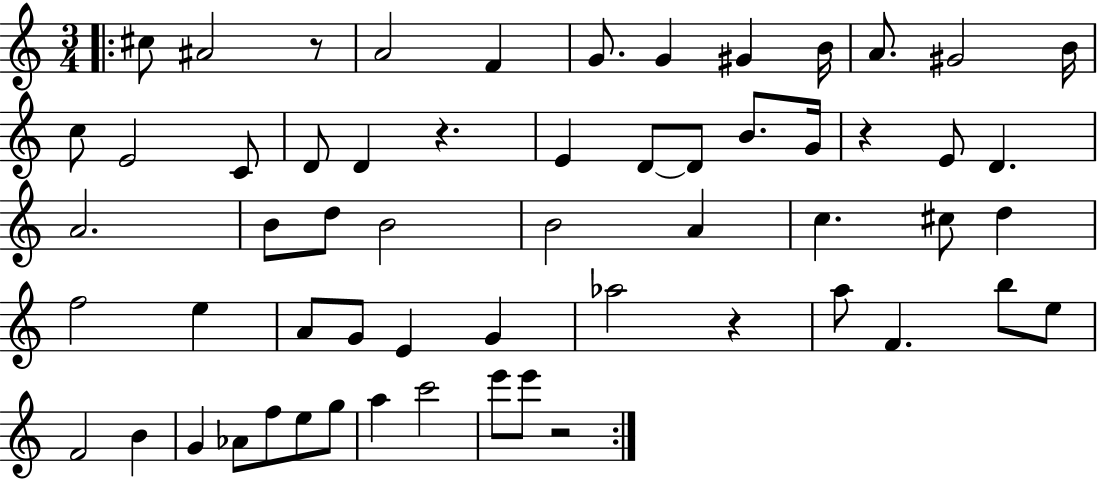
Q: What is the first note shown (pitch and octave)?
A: C#5